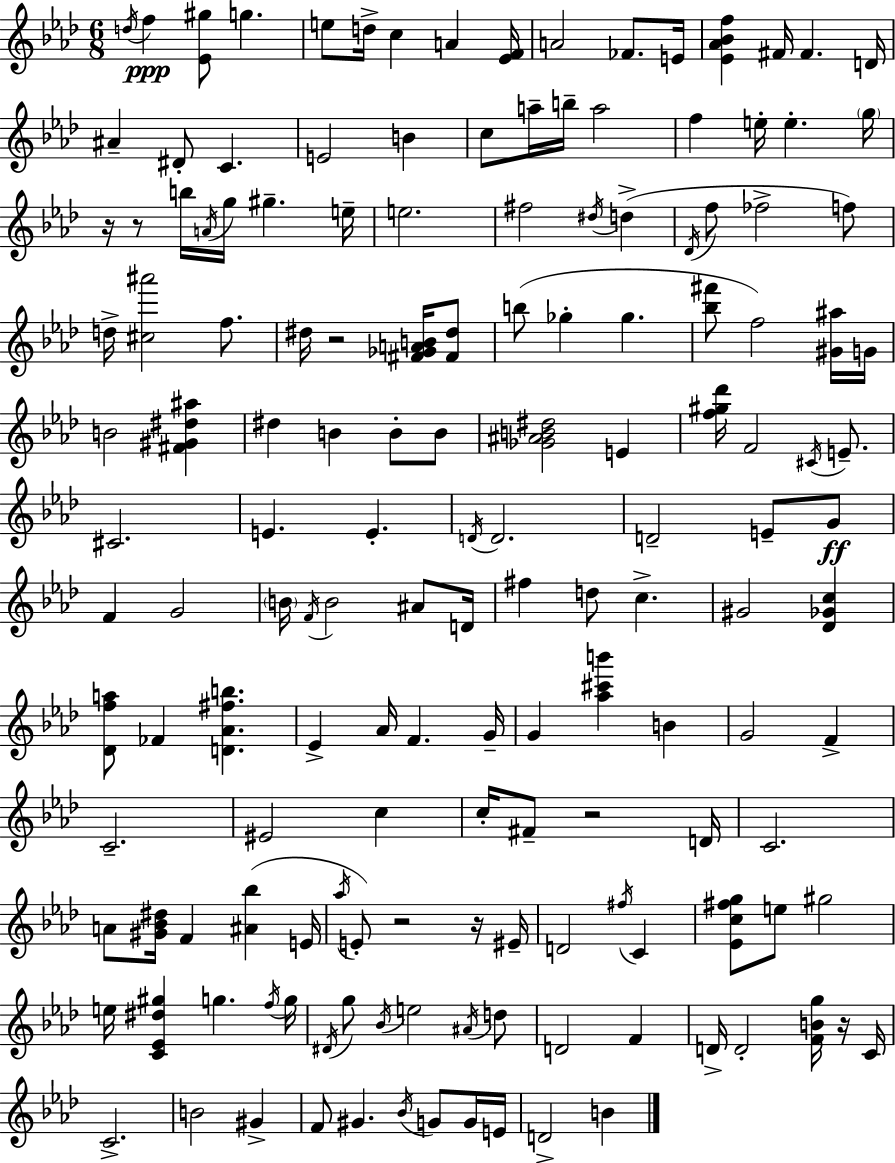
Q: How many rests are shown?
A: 7